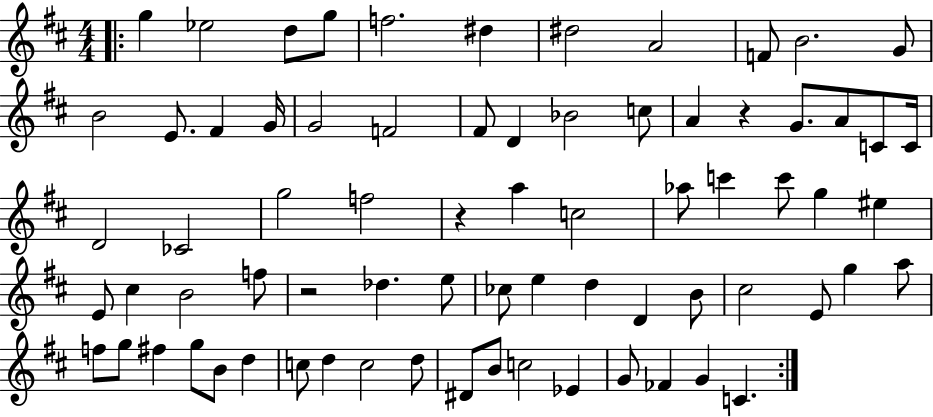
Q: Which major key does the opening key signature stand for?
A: D major